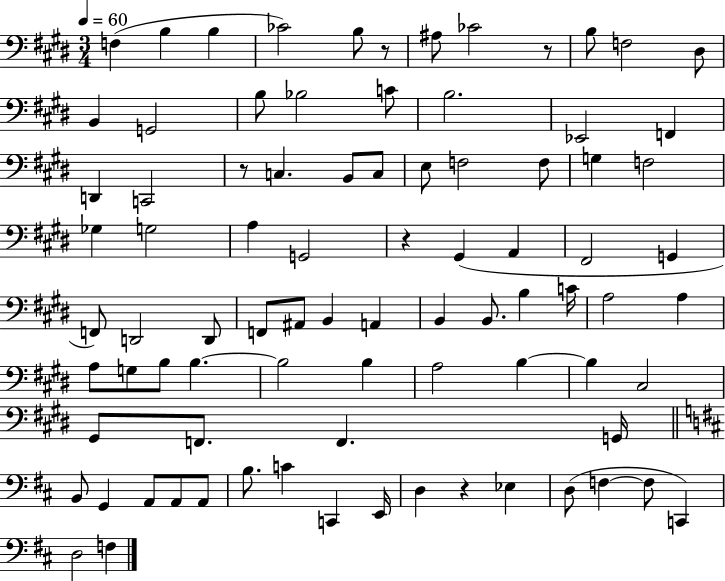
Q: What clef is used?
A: bass